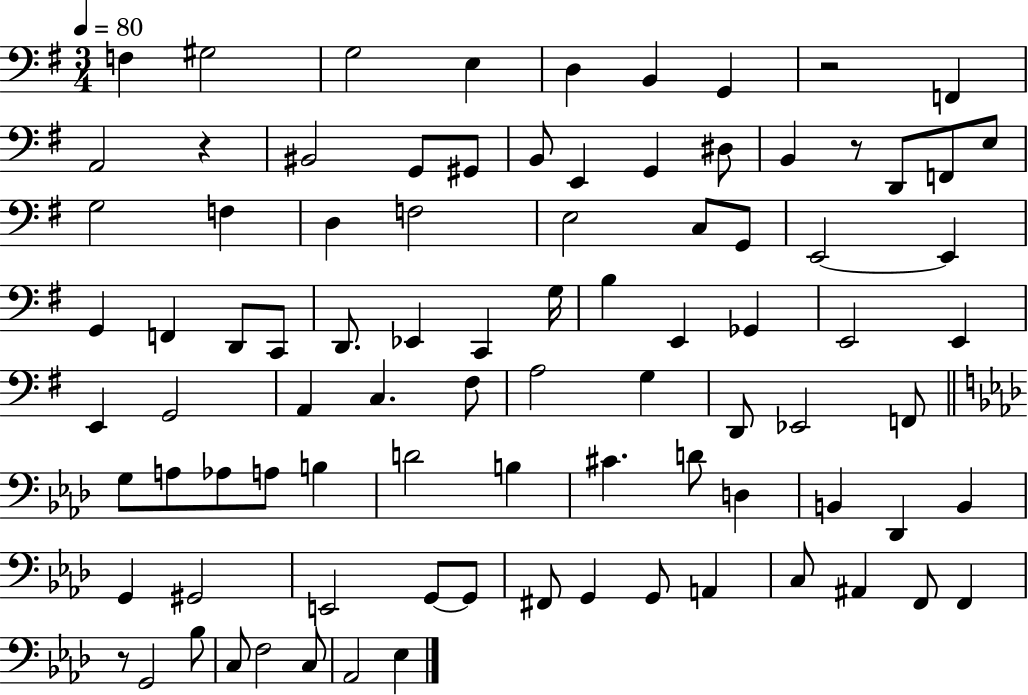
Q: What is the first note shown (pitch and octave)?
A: F3